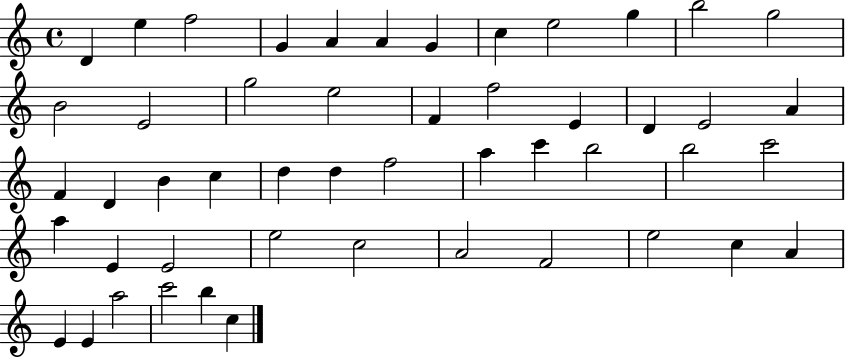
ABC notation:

X:1
T:
M:C
L:1/8
K:C
D2 e2 f4 | G2 A2 A2 G2 | c2 e4 g2 | b4 g4 |
B4 E4 | g4 e4 | F2 f4 E2 | D2 E4 A2 |
F2 D2 B2 c2 | d2 d2 f4 | a2 c'2 b4 | b4 c'4 |
a2 E2 E4 | e4 c4 | A4 F4 | e4 c2 A2 |
E2 E2 a4 | c'4 b2 c2 |]